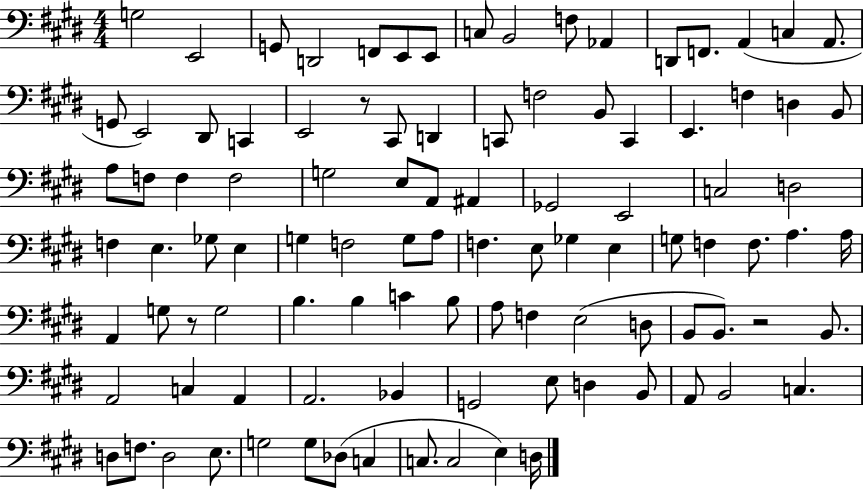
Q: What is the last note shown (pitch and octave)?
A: D3